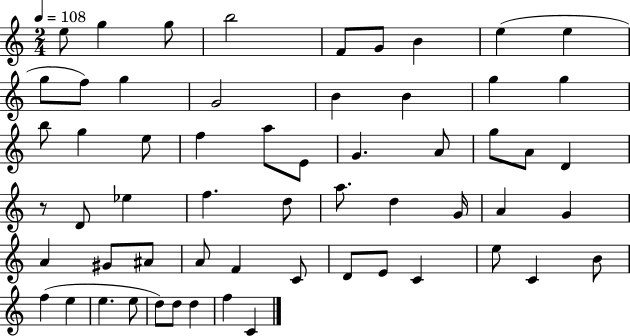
{
  \clef treble
  \numericTimeSignature
  \time 2/4
  \key c \major
  \tempo 4 = 108
  e''8 g''4 g''8 | b''2 | f'8 g'8 b'4 | e''4( e''4 | \break g''8 f''8) g''4 | g'2 | b'4 b'4 | g''4 g''4 | \break b''8 g''4 e''8 | f''4 a''8 e'8 | g'4. a'8 | g''8 a'8 d'4 | \break r8 d'8 ees''4 | f''4. d''8 | a''8. d''4 g'16 | a'4 g'4 | \break a'4 gis'8 ais'8 | a'8 f'4 c'8 | d'8 e'8 c'4 | e''8 c'4 b'8 | \break f''4( e''4 | e''4. e''8 | d''8) d''8 d''4 | f''4 c'4 | \break \bar "|."
}